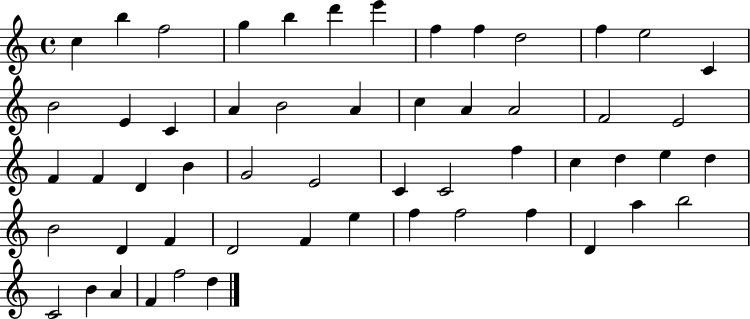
X:1
T:
M:C
L:1/8
K:C
c2 b2 f4 | g2 b2 d'2 e'2 | f2 f2 d4 | f2 e4 C2 |
B4 E2 C2 | A2 B4 A2 | c2 A2 A4 | F4 E4 |
F2 F2 D2 B2 | G4 E4 | C2 C4 f2 | c2 d2 e2 d2 |
B4 D2 F2 | D4 F2 e2 | f2 f4 f2 | D2 a2 b4 |
C4 B2 A2 | F2 f4 d2 |]